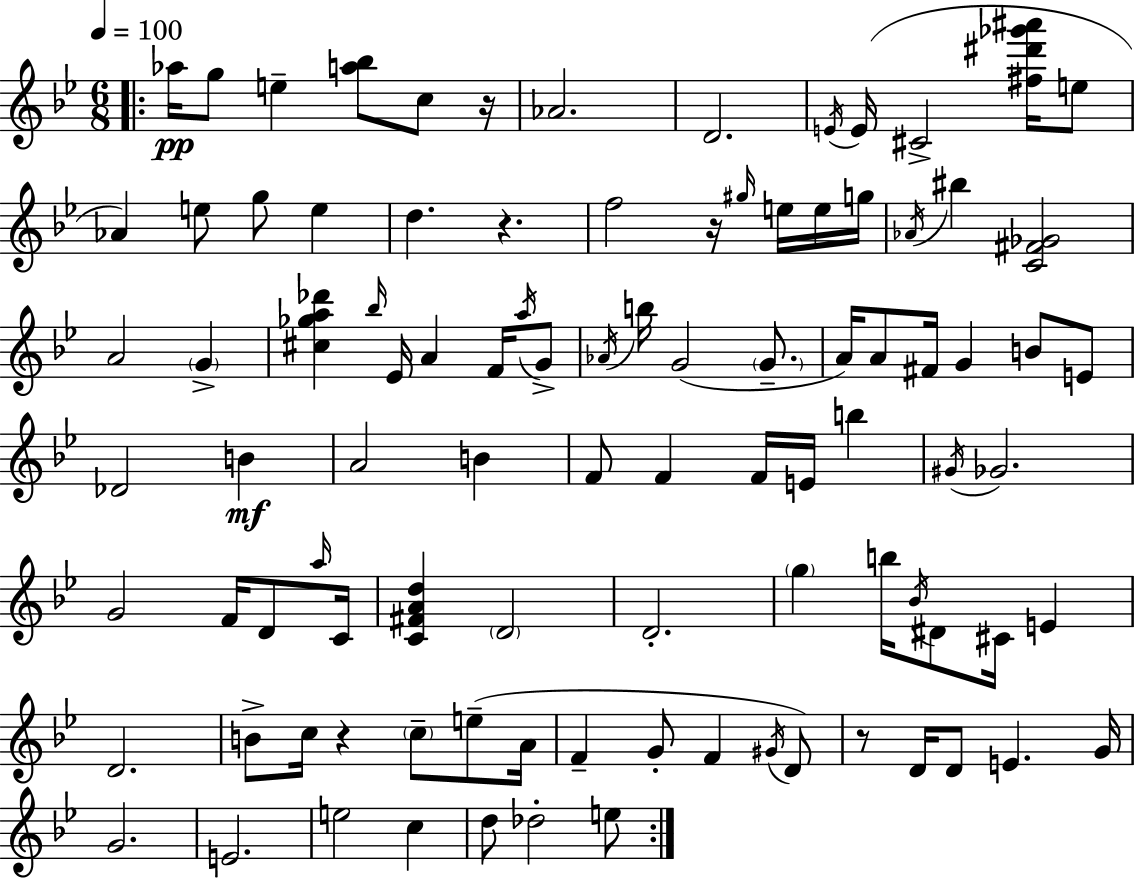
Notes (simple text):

Ab5/s G5/e E5/q [A5,Bb5]/e C5/e R/s Ab4/h. D4/h. {E4/s} E4/s C#4/h [F#5,D#6,Gb6,A#6]/s E5/e Ab4/q E5/e G5/e E5/q D5/q. R/q. F5/h R/s {G#5/s} E5/s E5/s G5/s {Ab4/s} B#5/q [C4,F#4,Gb4]/h A4/h G4/q [C#5,Gb5,A5,Db6]/q {Bb5/s} Eb4/s A4/q F4/s {A5/s} G4/e {Ab4/s} B5/s G4/h G4/e. A4/s A4/e F#4/s G4/q B4/e E4/e Db4/h B4/q A4/h B4/q F4/e F4/q F4/s E4/s B5/q {G#4/s} Gb4/h. G4/h F4/s D4/e {A5/s} C4/s [C4,F#4,A4,D5]/q D4/h D4/h. G5/q B5/s {Bb4/s} D#4/e C#4/s E4/q D4/h. B4/e C5/s R/q C5/e E5/e A4/s F4/q G4/e F4/q {G#4/s} D4/e R/e D4/s D4/e E4/q. G4/s G4/h. E4/h. E5/h C5/q D5/e Db5/h E5/e